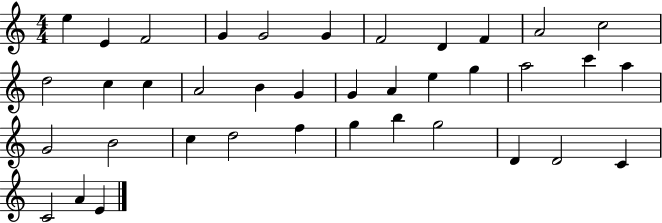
X:1
T:
M:4/4
L:1/8
K:C
e2 E2 F4 | G2 G4 G2 | F4 D2 F2 | A4 c4 |
d4 c2 c2 | A4 B2 G2 | G2 A2 e2 g2 | a4 c'2 a2 |
G4 B4 | c2 d4 f2 | g2 b2 g4 | D2 D4 C2 |
C4 A2 E2 |]